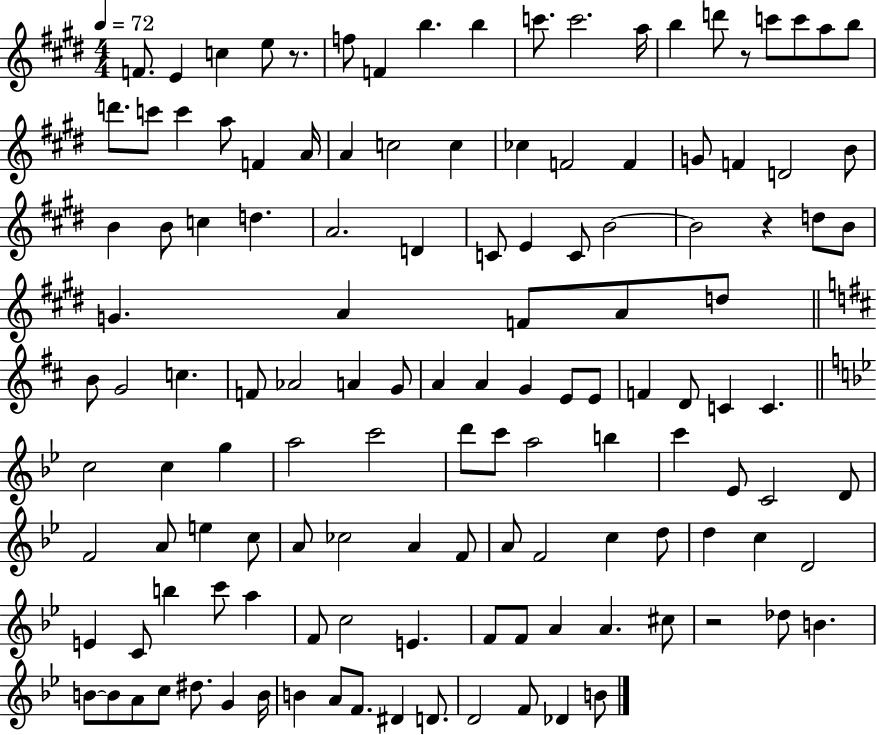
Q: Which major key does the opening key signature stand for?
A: E major